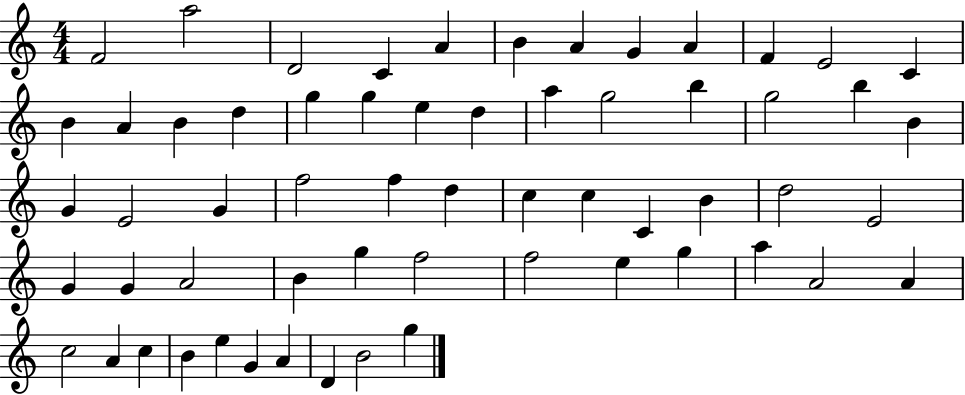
F4/h A5/h D4/h C4/q A4/q B4/q A4/q G4/q A4/q F4/q E4/h C4/q B4/q A4/q B4/q D5/q G5/q G5/q E5/q D5/q A5/q G5/h B5/q G5/h B5/q B4/q G4/q E4/h G4/q F5/h F5/q D5/q C5/q C5/q C4/q B4/q D5/h E4/h G4/q G4/q A4/h B4/q G5/q F5/h F5/h E5/q G5/q A5/q A4/h A4/q C5/h A4/q C5/q B4/q E5/q G4/q A4/q D4/q B4/h G5/q